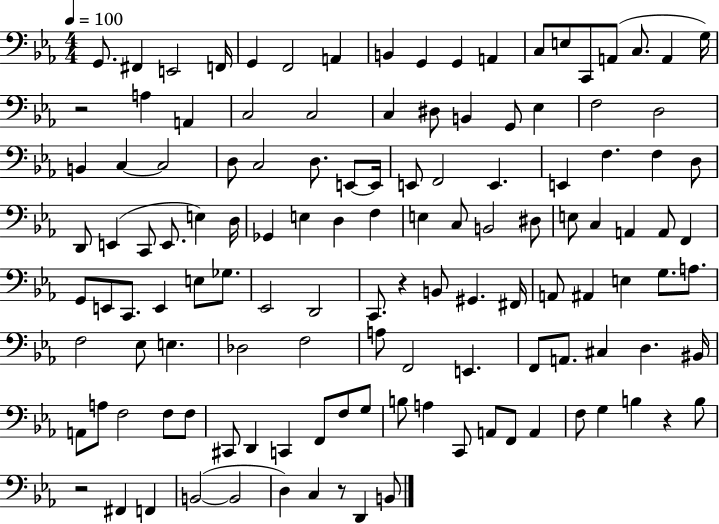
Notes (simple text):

G2/e. F#2/q E2/h F2/s G2/q F2/h A2/q B2/q G2/q G2/q A2/q C3/e E3/e C2/e A2/e C3/e. A2/q G3/s R/h A3/q A2/q C3/h C3/h C3/q D#3/e B2/q G2/e Eb3/q F3/h D3/h B2/q C3/q C3/h D3/e C3/h D3/e. E2/e E2/s E2/e F2/h E2/q. E2/q F3/q. F3/q D3/e D2/e E2/q C2/e E2/e. E3/q D3/s Gb2/q E3/q D3/q F3/q E3/q C3/e B2/h D#3/e E3/e C3/q A2/q A2/e F2/q G2/e E2/e C2/e. E2/q E3/e Gb3/e. Eb2/h D2/h C2/e. R/q B2/e G#2/q. F#2/s A2/e A#2/q E3/q G3/e. A3/e. F3/h Eb3/e E3/q. Db3/h F3/h A3/e F2/h E2/q. F2/e A2/e. C#3/q D3/q. B#2/s A2/e A3/e F3/h F3/e F3/e C#2/e D2/q C2/q F2/e F3/e G3/e B3/e A3/q C2/e A2/e F2/e A2/q F3/e G3/q B3/q R/q B3/e R/h F#2/q F2/q B2/h B2/h D3/q C3/q R/e D2/q B2/e